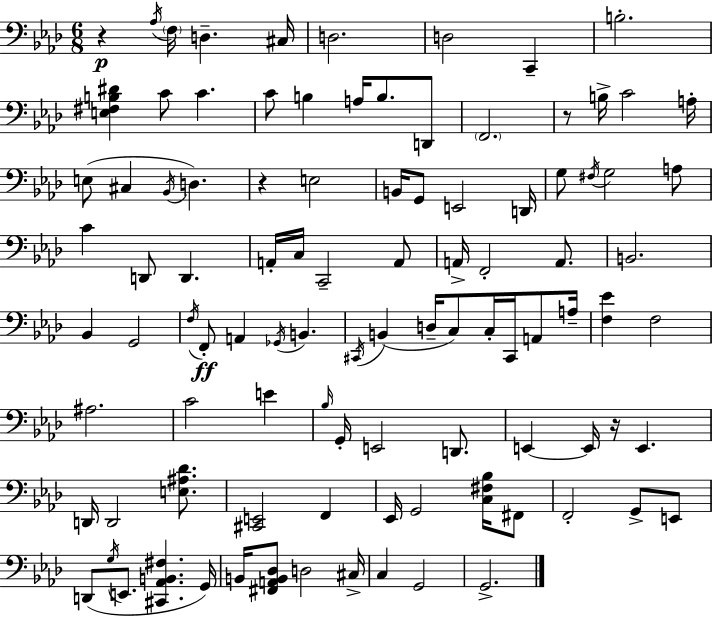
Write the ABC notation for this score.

X:1
T:
M:6/8
L:1/8
K:Ab clef=bass
!p!z2 {/A,/2} F,/2 !tenuto!=D,3 ^C,/2 | =D,6 | =D,4 !tenuto!C,,2 | .=B,6 |
[=E,^F,=B,^D]2 C C3 | C =B,2 =A,/2 =B,3/2 =D,, | F,,6 | z !accent!=B,/2 C4 .=A,/2 |
(=E, ^C,2 {/B,,/2} =D,3) | z2 =E,4 | =B,,/2 G,, =E,,4 =D,,/2 | G, {/^F,/2} G,4 =A, |
C2 =D,, =D,,3 | .=A,,/2 C,/2 !tenuto!C,,4 =A,, | !accent!=A,,/2 .F,,4 =A,,3/2 | =B,,6 |
B,,2 G,,4 | {/F,/2} !ff!.F,, =A,,2 {/_G,,/2} =B,,3 | {/^C,,/2} (=B,,2 !tenuto!=D,/2 =C,) .=C,/2 ^C,,/2 =A,, !tenuto!=A,/2 | [F,E]2 F,4 |
^A,6 | C4 =E2 | {B,/2} .G,,/2 =E,,4 =D,,3/2 | =E,,2- =E,,/2 z/2 =E,,3 |
=D,,/2 =D,,4 [=E,^A,_D]3/2 | [^C,,=E,,]4 F,,2 | E,,/2 G,,4 [C,^F,B,]/2 ^F,, | .F,,4 !accent!G,, =E,, |
(=D,, {/G,/2} =E,,3/2 [^C,,A,,=B,,^F,]3 G,,/2) | =B,,/2 [^F,,=A,,=B,,D,] =D,4 !accent!^C,/2 | C,2 G,,4 | !accent!G,,6 |]